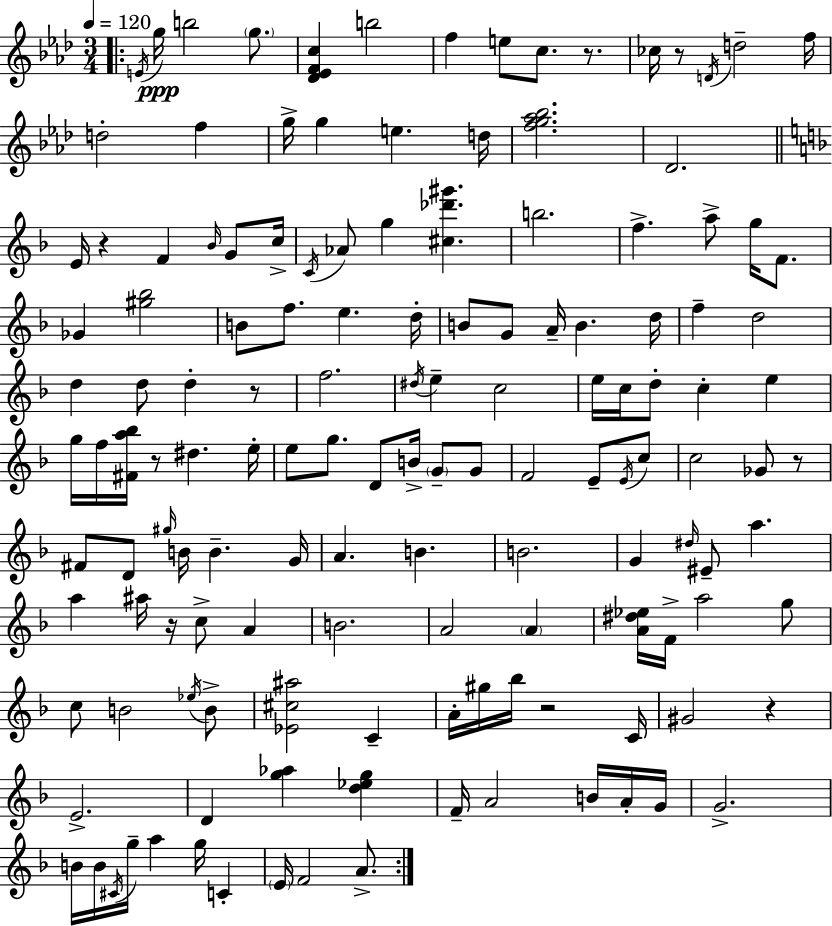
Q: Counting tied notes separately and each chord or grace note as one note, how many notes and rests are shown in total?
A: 141